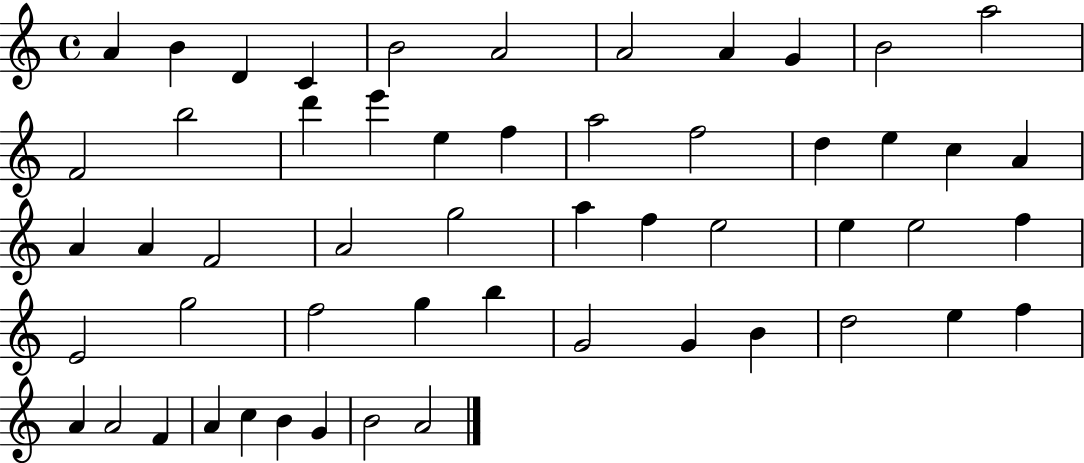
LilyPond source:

{
  \clef treble
  \time 4/4
  \defaultTimeSignature
  \key c \major
  a'4 b'4 d'4 c'4 | b'2 a'2 | a'2 a'4 g'4 | b'2 a''2 | \break f'2 b''2 | d'''4 e'''4 e''4 f''4 | a''2 f''2 | d''4 e''4 c''4 a'4 | \break a'4 a'4 f'2 | a'2 g''2 | a''4 f''4 e''2 | e''4 e''2 f''4 | \break e'2 g''2 | f''2 g''4 b''4 | g'2 g'4 b'4 | d''2 e''4 f''4 | \break a'4 a'2 f'4 | a'4 c''4 b'4 g'4 | b'2 a'2 | \bar "|."
}